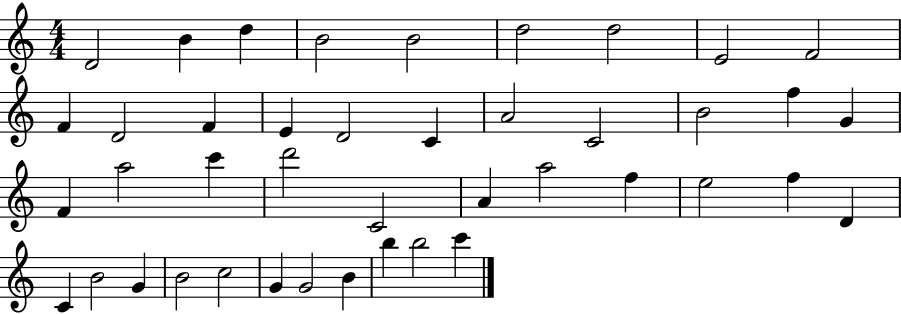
{
  \clef treble
  \numericTimeSignature
  \time 4/4
  \key c \major
  d'2 b'4 d''4 | b'2 b'2 | d''2 d''2 | e'2 f'2 | \break f'4 d'2 f'4 | e'4 d'2 c'4 | a'2 c'2 | b'2 f''4 g'4 | \break f'4 a''2 c'''4 | d'''2 c'2 | a'4 a''2 f''4 | e''2 f''4 d'4 | \break c'4 b'2 g'4 | b'2 c''2 | g'4 g'2 b'4 | b''4 b''2 c'''4 | \break \bar "|."
}